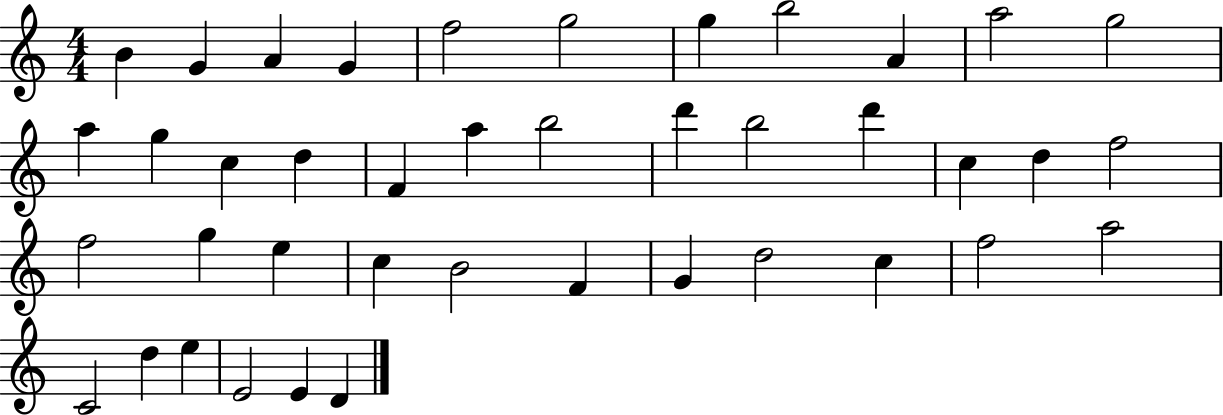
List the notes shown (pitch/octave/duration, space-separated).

B4/q G4/q A4/q G4/q F5/h G5/h G5/q B5/h A4/q A5/h G5/h A5/q G5/q C5/q D5/q F4/q A5/q B5/h D6/q B5/h D6/q C5/q D5/q F5/h F5/h G5/q E5/q C5/q B4/h F4/q G4/q D5/h C5/q F5/h A5/h C4/h D5/q E5/q E4/h E4/q D4/q